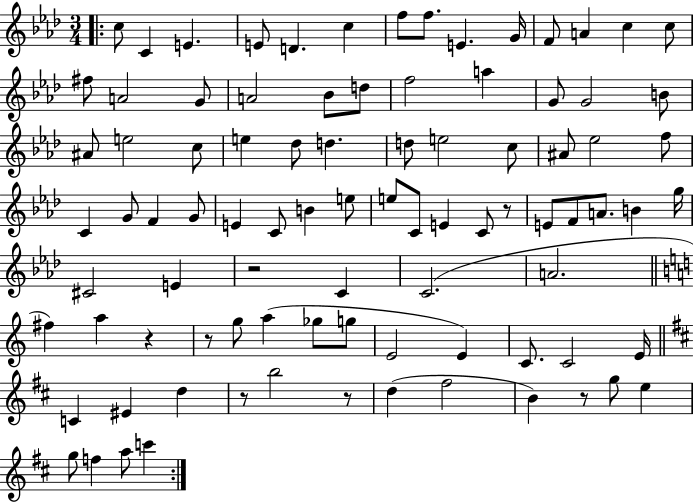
C5/e C4/q E4/q. E4/e D4/q. C5/q F5/e F5/e. E4/q. G4/s F4/e A4/q C5/q C5/e F#5/e A4/h G4/e A4/h Bb4/e D5/e F5/h A5/q G4/e G4/h B4/e A#4/e E5/h C5/e E5/q Db5/e D5/q. D5/e E5/h C5/e A#4/e Eb5/h F5/e C4/q G4/e F4/q G4/e E4/q C4/e B4/q E5/e E5/e C4/e E4/q C4/e R/e E4/e F4/e A4/e. B4/q G5/s C#4/h E4/q R/h C4/q C4/h. A4/h. F#5/q A5/q R/q R/e G5/e A5/q Gb5/e G5/e E4/h E4/q C4/e. C4/h E4/s C4/q E#4/q D5/q R/e B5/h R/e D5/q F#5/h B4/q R/e G5/e E5/q G5/e F5/q A5/e C6/q